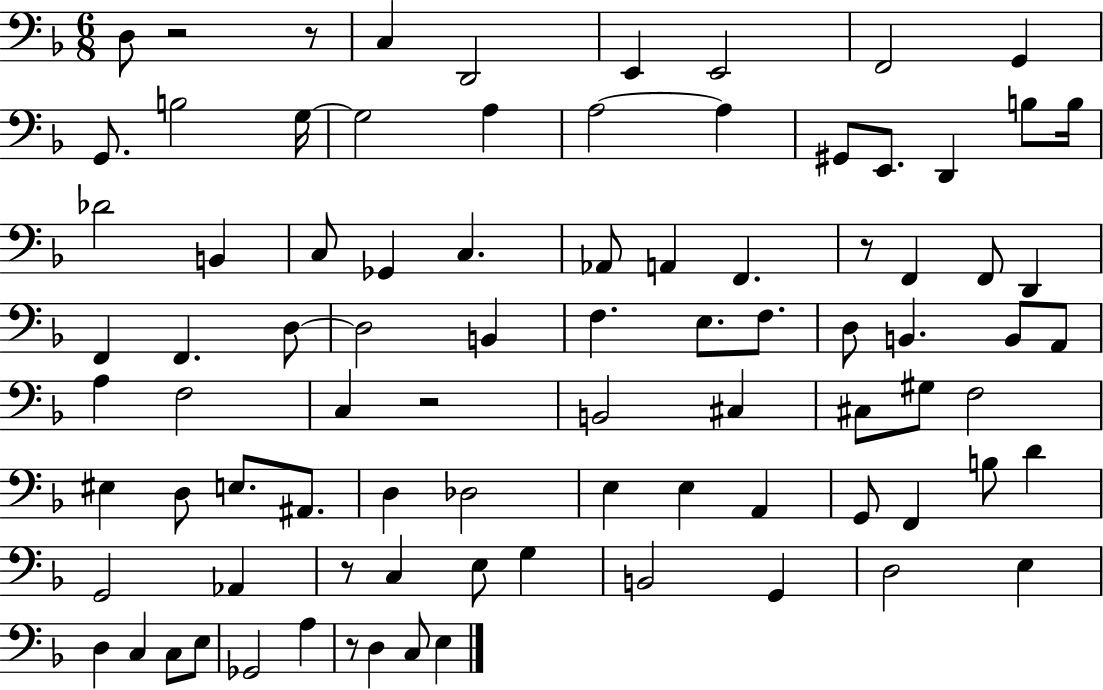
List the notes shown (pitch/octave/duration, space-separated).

D3/e R/h R/e C3/q D2/h E2/q E2/h F2/h G2/q G2/e. B3/h G3/s G3/h A3/q A3/h A3/q G#2/e E2/e. D2/q B3/e B3/s Db4/h B2/q C3/e Gb2/q C3/q. Ab2/e A2/q F2/q. R/e F2/q F2/e D2/q F2/q F2/q. D3/e D3/h B2/q F3/q. E3/e. F3/e. D3/e B2/q. B2/e A2/e A3/q F3/h C3/q R/h B2/h C#3/q C#3/e G#3/e F3/h E#3/q D3/e E3/e. A#2/e. D3/q Db3/h E3/q E3/q A2/q G2/e F2/q B3/e D4/q G2/h Ab2/q R/e C3/q E3/e G3/q B2/h G2/q D3/h E3/q D3/q C3/q C3/e E3/e Gb2/h A3/q R/e D3/q C3/e E3/q